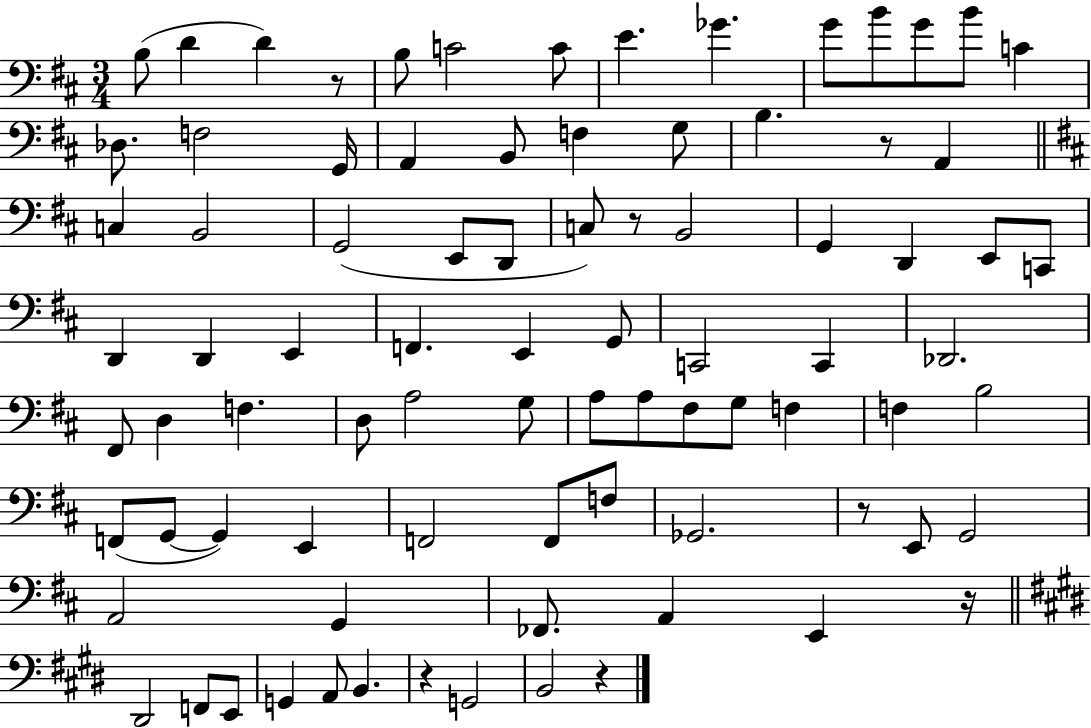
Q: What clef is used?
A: bass